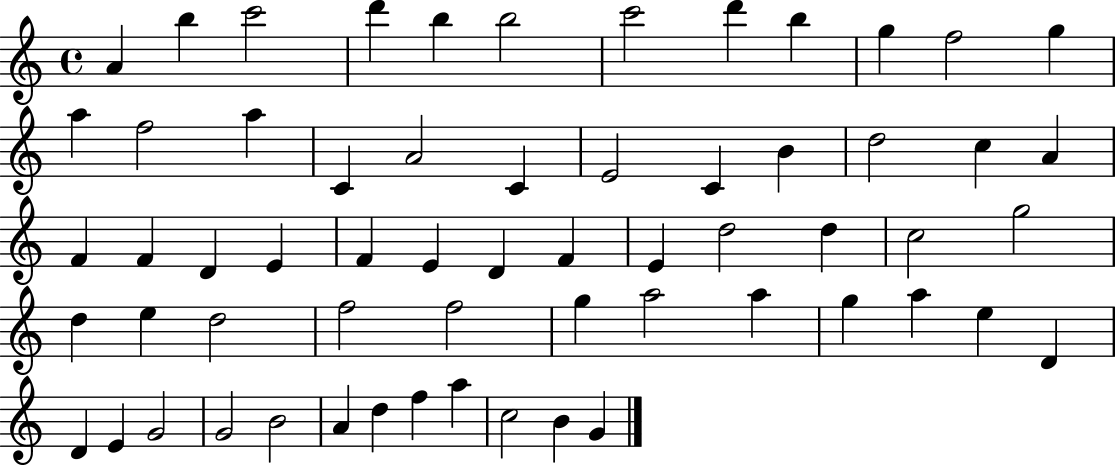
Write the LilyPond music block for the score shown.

{
  \clef treble
  \time 4/4
  \defaultTimeSignature
  \key c \major
  a'4 b''4 c'''2 | d'''4 b''4 b''2 | c'''2 d'''4 b''4 | g''4 f''2 g''4 | \break a''4 f''2 a''4 | c'4 a'2 c'4 | e'2 c'4 b'4 | d''2 c''4 a'4 | \break f'4 f'4 d'4 e'4 | f'4 e'4 d'4 f'4 | e'4 d''2 d''4 | c''2 g''2 | \break d''4 e''4 d''2 | f''2 f''2 | g''4 a''2 a''4 | g''4 a''4 e''4 d'4 | \break d'4 e'4 g'2 | g'2 b'2 | a'4 d''4 f''4 a''4 | c''2 b'4 g'4 | \break \bar "|."
}